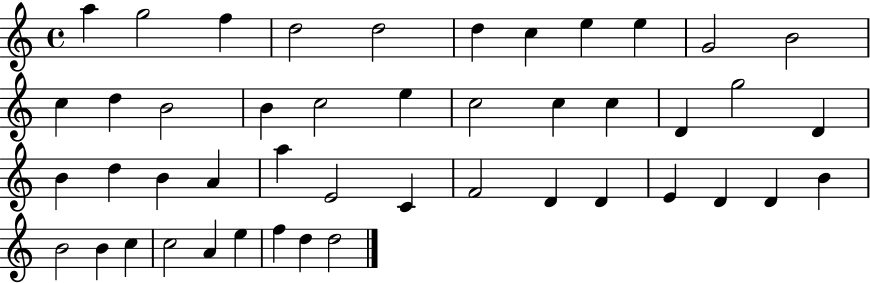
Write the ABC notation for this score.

X:1
T:
M:C
L:1/8
K:C
a2 g4 f2 | d4 d4 | d2 c2 e2 e2 | G4 B4 |
c2 d2 B4 | B2 c4 e2 | c4 c2 c2 | D2 g4 D2 |
B2 d2 B2 A2 | a2 E4 C2 | F4 D2 D2 | E2 D2 D2 B2 |
B4 B2 c2 | c4 A2 e2 | f2 d2 d4 |]